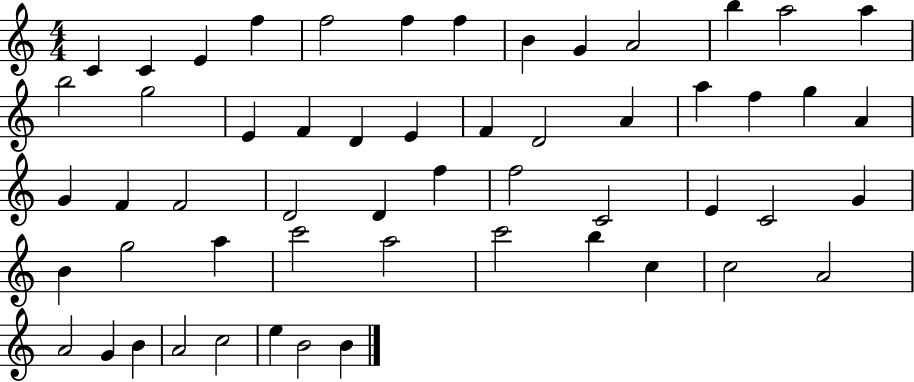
C4/q C4/q E4/q F5/q F5/h F5/q F5/q B4/q G4/q A4/h B5/q A5/h A5/q B5/h G5/h E4/q F4/q D4/q E4/q F4/q D4/h A4/q A5/q F5/q G5/q A4/q G4/q F4/q F4/h D4/h D4/q F5/q F5/h C4/h E4/q C4/h G4/q B4/q G5/h A5/q C6/h A5/h C6/h B5/q C5/q C5/h A4/h A4/h G4/q B4/q A4/h C5/h E5/q B4/h B4/q